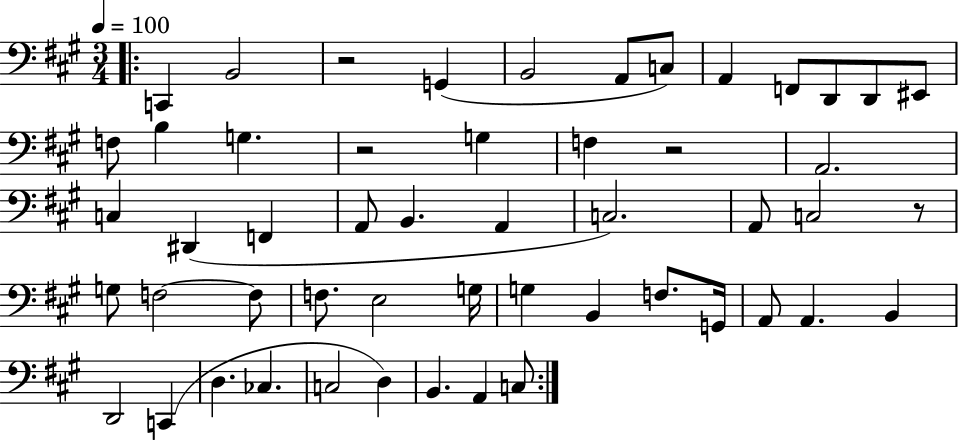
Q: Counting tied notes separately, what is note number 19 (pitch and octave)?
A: D#2